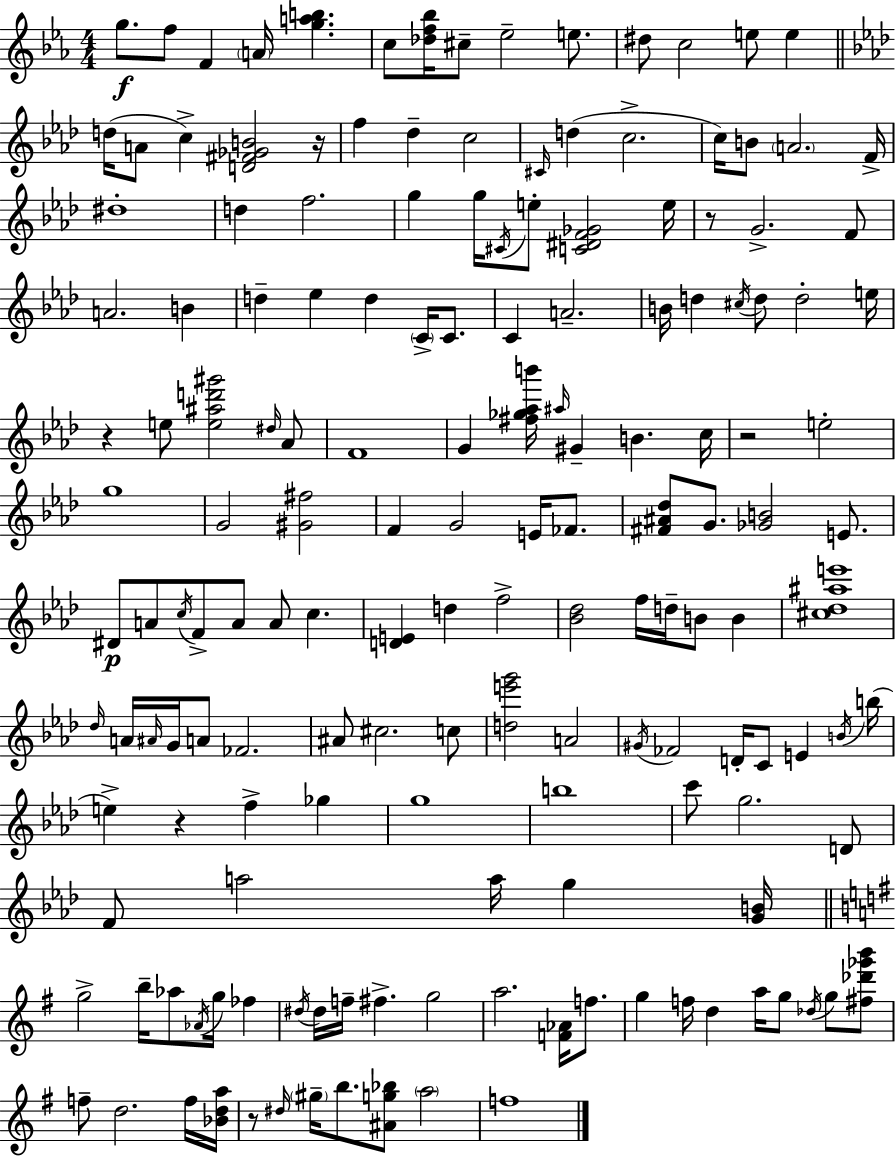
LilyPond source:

{
  \clef treble
  \numericTimeSignature
  \time 4/4
  \key ees \major
  g''8.\f f''8 f'4 \parenthesize a'16 <g'' a'' b''>4. | c''8 <des'' f'' bes''>16 cis''8-- ees''2-- e''8. | dis''8 c''2 e''8 e''4 | \bar "||" \break \key f \minor d''16( a'8 c''4->) <d' fis' ges' b'>2 r16 | f''4 des''4-- c''2 | \grace { cis'16 }( d''4 c''2.-> | c''16) b'8 \parenthesize a'2. f'16-> | \break dis''1-. | d''4 f''2. | g''4 g''16 \acciaccatura { cis'16 } e''8-. <c' dis' f' ges'>2 e''16 | r8 g'2.-> f'8 | \break a'2. b'4 | d''4-- ees''4 d''4 \parenthesize c'16-> c'8. | c'4 a'2.-- | b'16 d''4 \acciaccatura { cis''16 } d''8 d''2-. e''16 | \break r4 e''8 <e'' ais'' d''' gis'''>2 \grace { dis''16 } aes'8 | f'1 | g'4 <fis'' ges'' aes'' b'''>16 \grace { ais''16 } gis'4-- b'4. c''16 | r2 e''2-. | \break g''1 | g'2 <gis' fis''>2 | f'4 g'2 e'16 fes'8. | <fis' ais' des''>8 g'8. <ges' b'>2 e'8. | \break dis'8\p a'8 \acciaccatura { c''16 } f'8-> a'8 a'8 c''4. | <d' e'>4 d''4 f''2-> | <bes' des''>2 f''16 d''16-- b'8 b'4 | <cis'' des'' ais'' e'''>1 | \break \grace { des''16 } a'16 \grace { ais'16 } g'16 a'8 fes'2. | ais'8 cis''2. c''8 | <d'' e''' g'''>2 a'2 | \acciaccatura { gis'16 } fes'2 d'16-. c'8 e'4 \acciaccatura { b'16 }( b''16 | \break e''4->) r4 f''4-> ges''4 | g''1 | b''1 | c'''8 g''2. d'8 | \break f'8 a''2 a''16 g''4 <g' b'>16 | \bar "||" \break \key g \major g''2-> b''16-- aes''8 \acciaccatura { aes'16 } g''16 fes''4 | \acciaccatura { dis''16 } dis''16 f''16-- fis''4.-> g''2 | a''2. <f' aes'>16 f''8. | g''4 f''16 d''4 a''16 g''8 \acciaccatura { des''16 } g''8 <fis'' des''' ges''' b'''>8 | \break f''8-- d''2. f''16 <bes' d'' a''>16 | r8 \grace { dis''16 } \parenthesize gis''16-- b''8. <ais' g'' bes''>8 \parenthesize a''2 | f''1 | \bar "|."
}